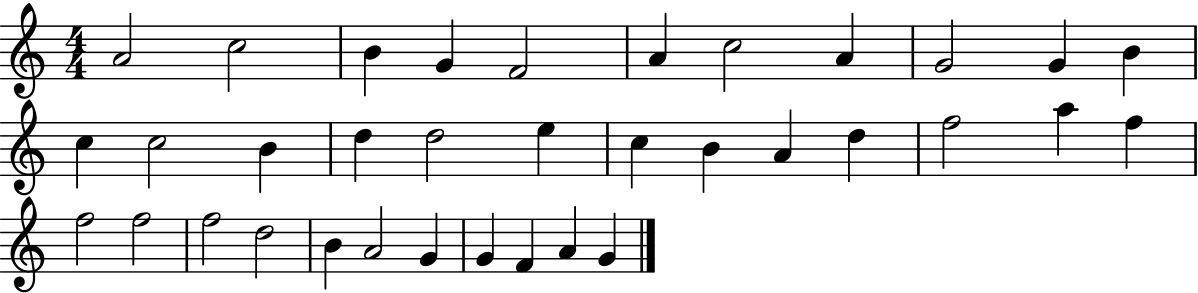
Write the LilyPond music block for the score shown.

{
  \clef treble
  \numericTimeSignature
  \time 4/4
  \key c \major
  a'2 c''2 | b'4 g'4 f'2 | a'4 c''2 a'4 | g'2 g'4 b'4 | \break c''4 c''2 b'4 | d''4 d''2 e''4 | c''4 b'4 a'4 d''4 | f''2 a''4 f''4 | \break f''2 f''2 | f''2 d''2 | b'4 a'2 g'4 | g'4 f'4 a'4 g'4 | \break \bar "|."
}